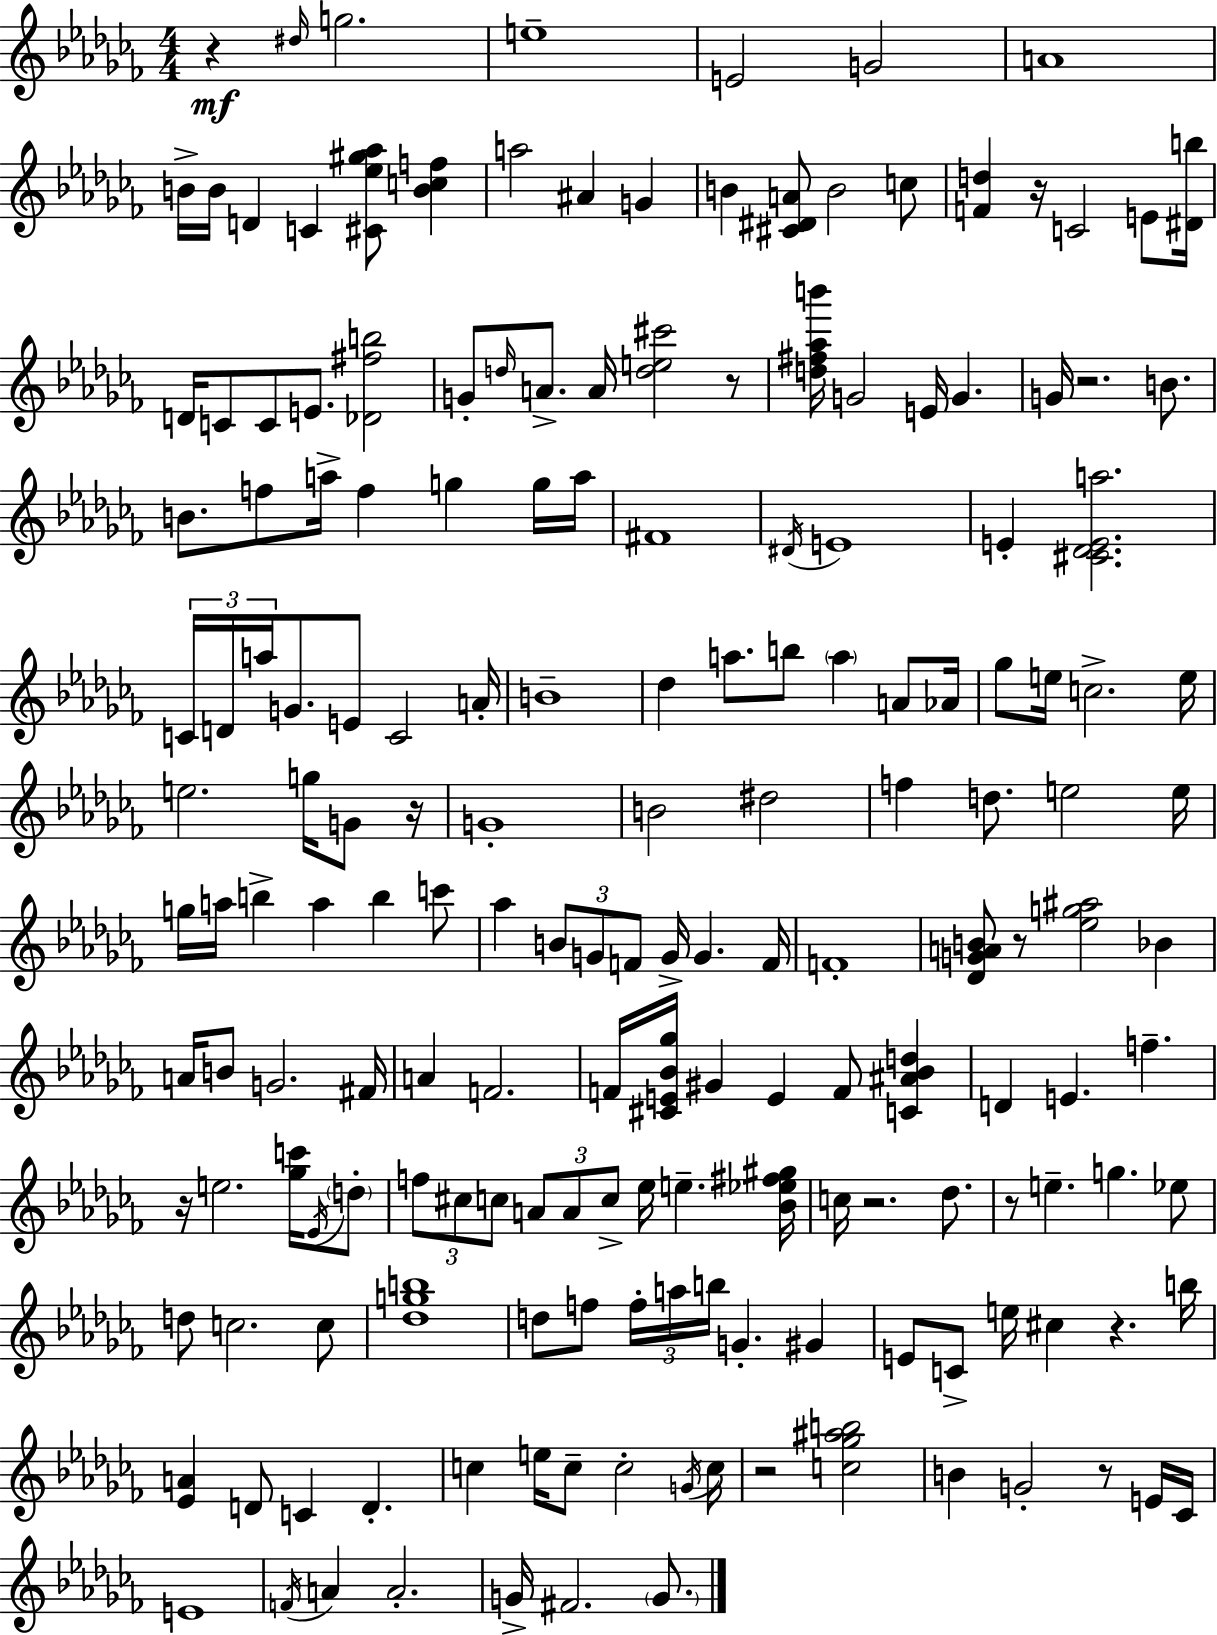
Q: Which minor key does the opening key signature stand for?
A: Ab minor